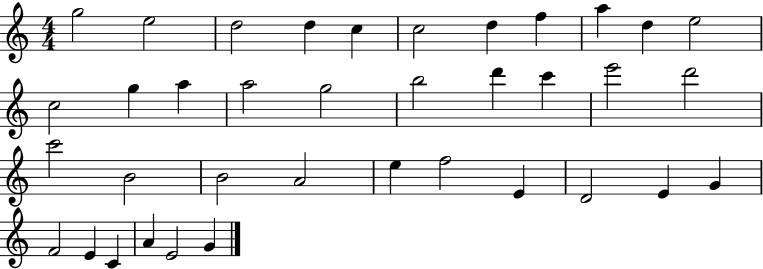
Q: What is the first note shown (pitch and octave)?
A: G5